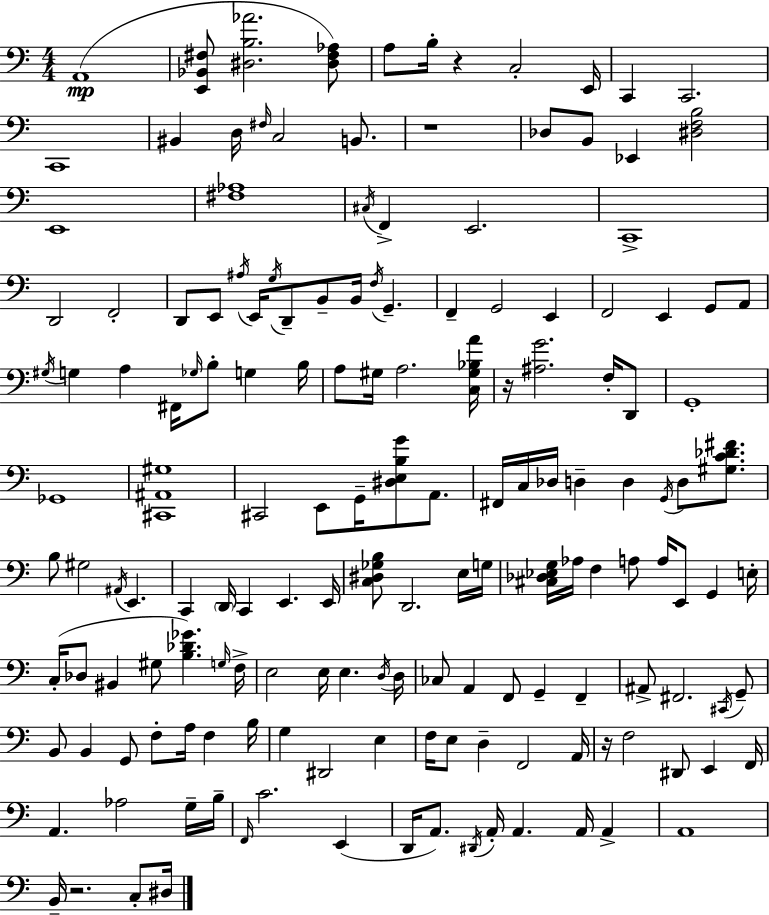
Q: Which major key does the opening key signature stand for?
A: C major